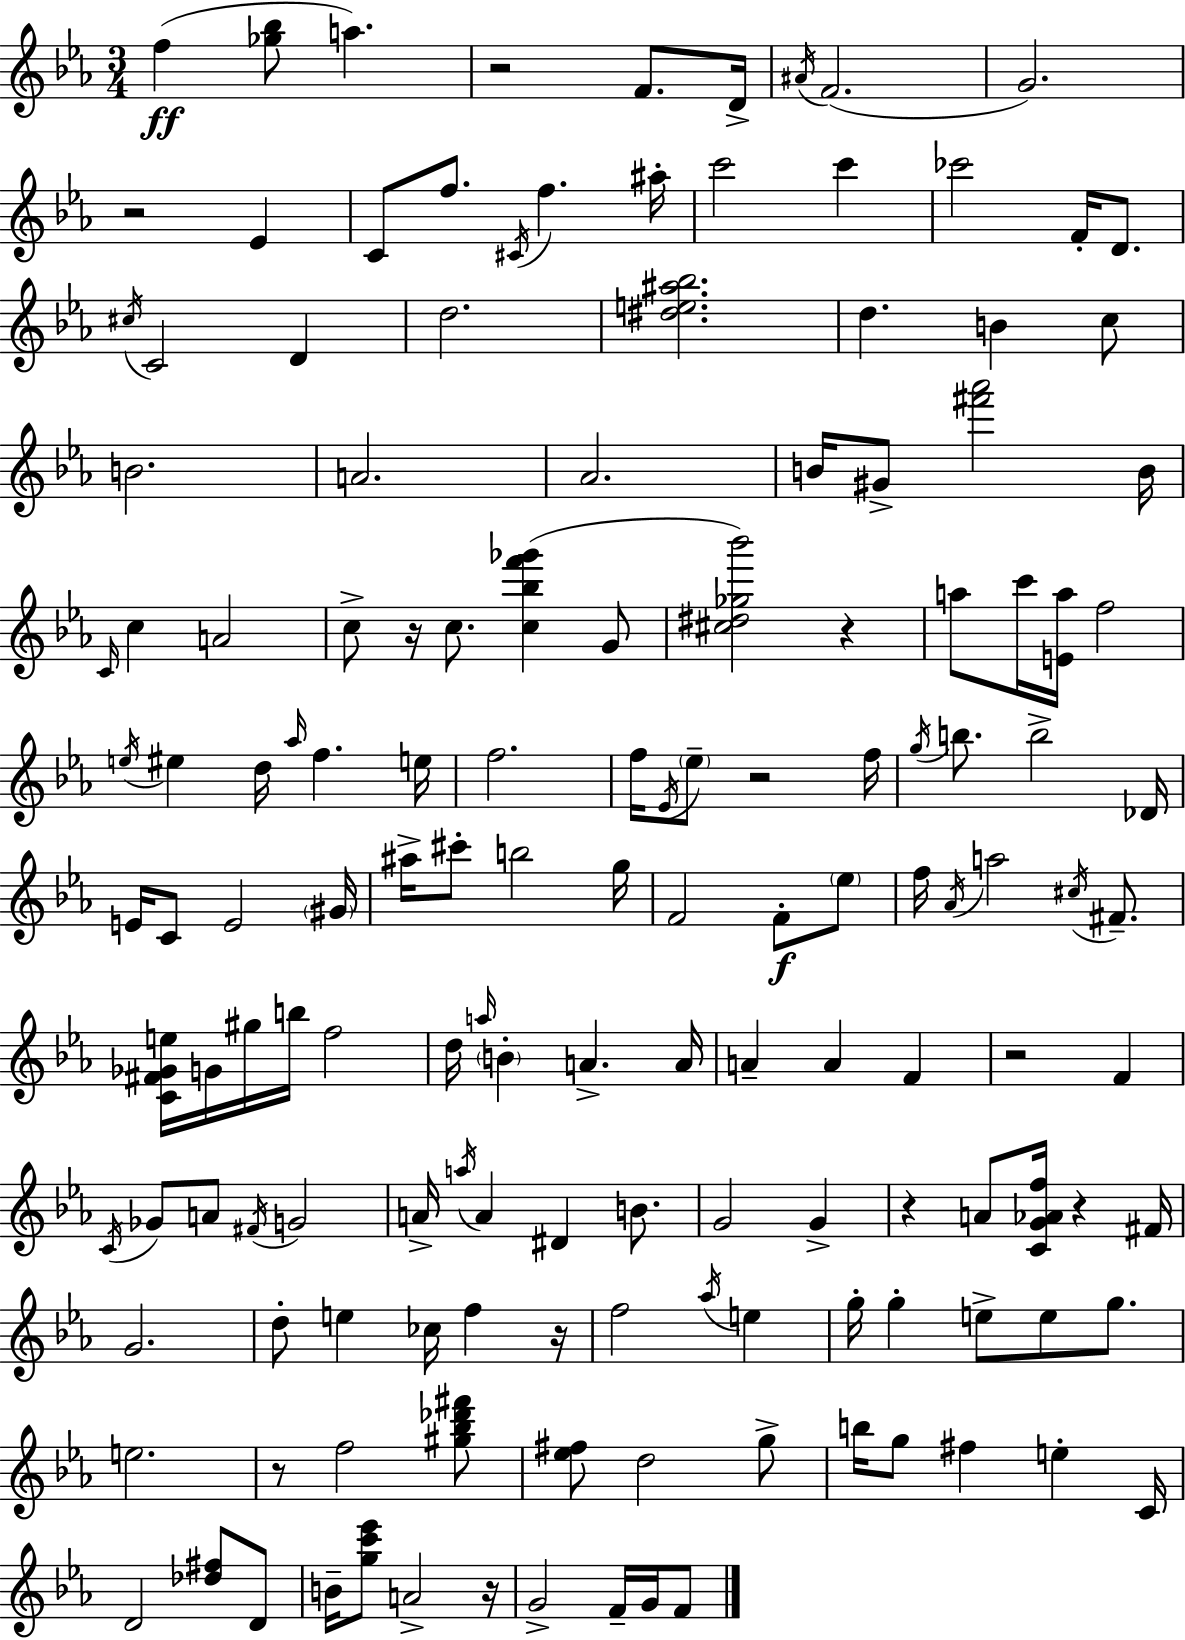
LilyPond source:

{
  \clef treble
  \numericTimeSignature
  \time 3/4
  \key ees \major
  f''4(\ff <ges'' bes''>8 a''4.) | r2 f'8. d'16-> | \acciaccatura { ais'16 }( f'2. | g'2.) | \break r2 ees'4 | c'8 f''8. \acciaccatura { cis'16 } f''4. ais''16-. | c'''2 c'''4 | ces'''2 f'16-. d'8. | \break \acciaccatura { cis''16 } c'2 d'4 | d''2. | <dis'' e'' ais'' bes''>2. | d''4. b'4 c''8 | \break b'2. | a'2. | aes'2. | b'16 gis'8-> <fis''' aes'''>2 b'16 | \break \grace { c'16 } c''4 a'2 | c''8-> r16 c''8. <c'' bes'' f''' ges'''>4( g'8 | <cis'' dis'' ges'' bes'''>2) r4 | a''8 c'''16 <e' a''>16 f''2 | \break \acciaccatura { e''16 } eis''4 d''16 \grace { aes''16 } f''4. e''16 | f''2. | f''16 \acciaccatura { ees'16 } \parenthesize ees''8-- r2 f''16 | \acciaccatura { g''16 } b''8. b''2-> des'16 | \break e'16 c'8 e'2 \parenthesize gis'16 | ais''16-> cis'''8-. b''2 g''16 | f'2 f'8-.\f \parenthesize ees''8 | f''16 \acciaccatura { aes'16 } a''2 \acciaccatura { cis''16 } fis'8.-- | \break <c' fis' ges' e''>16 g'16 gis''16 b''16 f''2 | d''16 \grace { a''16 } \parenthesize b'4-. a'4.-> a'16 | a'4-- a'4 f'4 | r2 f'4 | \break \acciaccatura { c'16 } ges'8 a'8 \acciaccatura { fis'16 } g'2 | a'16-> \acciaccatura { a''16 } a'4 dis'4 b'8. | g'2 g'4-> | r4 a'8 <c' g' aes' f''>16 r4 fis'16 | \break g'2. | d''8-. e''4 ces''16 f''4 r16 | f''2 \acciaccatura { aes''16 } e''4 | g''16-. g''4-. e''8-> e''8 g''8. | \break e''2. | r8 f''2 <gis'' bes'' des''' fis'''>8 | <ees'' fis''>8 d''2 g''8-> | b''16 g''8 fis''4 e''4-. c'16 | \break d'2 <des'' fis''>8 d'8 | b'16-- <g'' c''' ees'''>8 a'2-> r16 | g'2-> f'16-- g'16 f'8 | \bar "|."
}